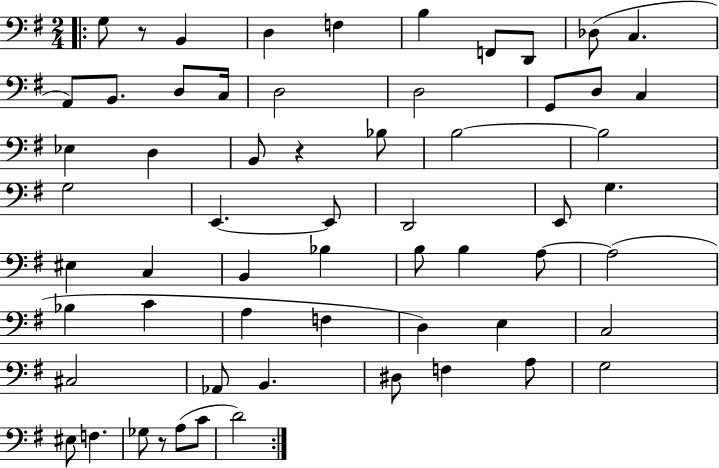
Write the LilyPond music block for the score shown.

{
  \clef bass
  \numericTimeSignature
  \time 2/4
  \key g \major
  \repeat volta 2 { \bar ".|:" g8 r8 b,4 | d4 f4 | b4 f,8 d,8 | des8( c4. | \break a,8) b,8. d8 c16 | d2 | d2 | g,8 d8 c4 | \break ees4 d4 | b,8 r4 bes8 | b2~ | b2 | \break g2 | e,4.~ e,8 | d,2 | e,8 g4. | \break eis4 c4 | b,4 bes4 | b8 b4 a8~ | a2( | \break bes4 c'4 | a4 f4 | d4) e4 | c2 | \break cis2 | aes,8 b,4. | dis8 f4 a8 | g2 | \break eis8 f4. | ges8 r8 a8( c'8 | d'2) | }
}